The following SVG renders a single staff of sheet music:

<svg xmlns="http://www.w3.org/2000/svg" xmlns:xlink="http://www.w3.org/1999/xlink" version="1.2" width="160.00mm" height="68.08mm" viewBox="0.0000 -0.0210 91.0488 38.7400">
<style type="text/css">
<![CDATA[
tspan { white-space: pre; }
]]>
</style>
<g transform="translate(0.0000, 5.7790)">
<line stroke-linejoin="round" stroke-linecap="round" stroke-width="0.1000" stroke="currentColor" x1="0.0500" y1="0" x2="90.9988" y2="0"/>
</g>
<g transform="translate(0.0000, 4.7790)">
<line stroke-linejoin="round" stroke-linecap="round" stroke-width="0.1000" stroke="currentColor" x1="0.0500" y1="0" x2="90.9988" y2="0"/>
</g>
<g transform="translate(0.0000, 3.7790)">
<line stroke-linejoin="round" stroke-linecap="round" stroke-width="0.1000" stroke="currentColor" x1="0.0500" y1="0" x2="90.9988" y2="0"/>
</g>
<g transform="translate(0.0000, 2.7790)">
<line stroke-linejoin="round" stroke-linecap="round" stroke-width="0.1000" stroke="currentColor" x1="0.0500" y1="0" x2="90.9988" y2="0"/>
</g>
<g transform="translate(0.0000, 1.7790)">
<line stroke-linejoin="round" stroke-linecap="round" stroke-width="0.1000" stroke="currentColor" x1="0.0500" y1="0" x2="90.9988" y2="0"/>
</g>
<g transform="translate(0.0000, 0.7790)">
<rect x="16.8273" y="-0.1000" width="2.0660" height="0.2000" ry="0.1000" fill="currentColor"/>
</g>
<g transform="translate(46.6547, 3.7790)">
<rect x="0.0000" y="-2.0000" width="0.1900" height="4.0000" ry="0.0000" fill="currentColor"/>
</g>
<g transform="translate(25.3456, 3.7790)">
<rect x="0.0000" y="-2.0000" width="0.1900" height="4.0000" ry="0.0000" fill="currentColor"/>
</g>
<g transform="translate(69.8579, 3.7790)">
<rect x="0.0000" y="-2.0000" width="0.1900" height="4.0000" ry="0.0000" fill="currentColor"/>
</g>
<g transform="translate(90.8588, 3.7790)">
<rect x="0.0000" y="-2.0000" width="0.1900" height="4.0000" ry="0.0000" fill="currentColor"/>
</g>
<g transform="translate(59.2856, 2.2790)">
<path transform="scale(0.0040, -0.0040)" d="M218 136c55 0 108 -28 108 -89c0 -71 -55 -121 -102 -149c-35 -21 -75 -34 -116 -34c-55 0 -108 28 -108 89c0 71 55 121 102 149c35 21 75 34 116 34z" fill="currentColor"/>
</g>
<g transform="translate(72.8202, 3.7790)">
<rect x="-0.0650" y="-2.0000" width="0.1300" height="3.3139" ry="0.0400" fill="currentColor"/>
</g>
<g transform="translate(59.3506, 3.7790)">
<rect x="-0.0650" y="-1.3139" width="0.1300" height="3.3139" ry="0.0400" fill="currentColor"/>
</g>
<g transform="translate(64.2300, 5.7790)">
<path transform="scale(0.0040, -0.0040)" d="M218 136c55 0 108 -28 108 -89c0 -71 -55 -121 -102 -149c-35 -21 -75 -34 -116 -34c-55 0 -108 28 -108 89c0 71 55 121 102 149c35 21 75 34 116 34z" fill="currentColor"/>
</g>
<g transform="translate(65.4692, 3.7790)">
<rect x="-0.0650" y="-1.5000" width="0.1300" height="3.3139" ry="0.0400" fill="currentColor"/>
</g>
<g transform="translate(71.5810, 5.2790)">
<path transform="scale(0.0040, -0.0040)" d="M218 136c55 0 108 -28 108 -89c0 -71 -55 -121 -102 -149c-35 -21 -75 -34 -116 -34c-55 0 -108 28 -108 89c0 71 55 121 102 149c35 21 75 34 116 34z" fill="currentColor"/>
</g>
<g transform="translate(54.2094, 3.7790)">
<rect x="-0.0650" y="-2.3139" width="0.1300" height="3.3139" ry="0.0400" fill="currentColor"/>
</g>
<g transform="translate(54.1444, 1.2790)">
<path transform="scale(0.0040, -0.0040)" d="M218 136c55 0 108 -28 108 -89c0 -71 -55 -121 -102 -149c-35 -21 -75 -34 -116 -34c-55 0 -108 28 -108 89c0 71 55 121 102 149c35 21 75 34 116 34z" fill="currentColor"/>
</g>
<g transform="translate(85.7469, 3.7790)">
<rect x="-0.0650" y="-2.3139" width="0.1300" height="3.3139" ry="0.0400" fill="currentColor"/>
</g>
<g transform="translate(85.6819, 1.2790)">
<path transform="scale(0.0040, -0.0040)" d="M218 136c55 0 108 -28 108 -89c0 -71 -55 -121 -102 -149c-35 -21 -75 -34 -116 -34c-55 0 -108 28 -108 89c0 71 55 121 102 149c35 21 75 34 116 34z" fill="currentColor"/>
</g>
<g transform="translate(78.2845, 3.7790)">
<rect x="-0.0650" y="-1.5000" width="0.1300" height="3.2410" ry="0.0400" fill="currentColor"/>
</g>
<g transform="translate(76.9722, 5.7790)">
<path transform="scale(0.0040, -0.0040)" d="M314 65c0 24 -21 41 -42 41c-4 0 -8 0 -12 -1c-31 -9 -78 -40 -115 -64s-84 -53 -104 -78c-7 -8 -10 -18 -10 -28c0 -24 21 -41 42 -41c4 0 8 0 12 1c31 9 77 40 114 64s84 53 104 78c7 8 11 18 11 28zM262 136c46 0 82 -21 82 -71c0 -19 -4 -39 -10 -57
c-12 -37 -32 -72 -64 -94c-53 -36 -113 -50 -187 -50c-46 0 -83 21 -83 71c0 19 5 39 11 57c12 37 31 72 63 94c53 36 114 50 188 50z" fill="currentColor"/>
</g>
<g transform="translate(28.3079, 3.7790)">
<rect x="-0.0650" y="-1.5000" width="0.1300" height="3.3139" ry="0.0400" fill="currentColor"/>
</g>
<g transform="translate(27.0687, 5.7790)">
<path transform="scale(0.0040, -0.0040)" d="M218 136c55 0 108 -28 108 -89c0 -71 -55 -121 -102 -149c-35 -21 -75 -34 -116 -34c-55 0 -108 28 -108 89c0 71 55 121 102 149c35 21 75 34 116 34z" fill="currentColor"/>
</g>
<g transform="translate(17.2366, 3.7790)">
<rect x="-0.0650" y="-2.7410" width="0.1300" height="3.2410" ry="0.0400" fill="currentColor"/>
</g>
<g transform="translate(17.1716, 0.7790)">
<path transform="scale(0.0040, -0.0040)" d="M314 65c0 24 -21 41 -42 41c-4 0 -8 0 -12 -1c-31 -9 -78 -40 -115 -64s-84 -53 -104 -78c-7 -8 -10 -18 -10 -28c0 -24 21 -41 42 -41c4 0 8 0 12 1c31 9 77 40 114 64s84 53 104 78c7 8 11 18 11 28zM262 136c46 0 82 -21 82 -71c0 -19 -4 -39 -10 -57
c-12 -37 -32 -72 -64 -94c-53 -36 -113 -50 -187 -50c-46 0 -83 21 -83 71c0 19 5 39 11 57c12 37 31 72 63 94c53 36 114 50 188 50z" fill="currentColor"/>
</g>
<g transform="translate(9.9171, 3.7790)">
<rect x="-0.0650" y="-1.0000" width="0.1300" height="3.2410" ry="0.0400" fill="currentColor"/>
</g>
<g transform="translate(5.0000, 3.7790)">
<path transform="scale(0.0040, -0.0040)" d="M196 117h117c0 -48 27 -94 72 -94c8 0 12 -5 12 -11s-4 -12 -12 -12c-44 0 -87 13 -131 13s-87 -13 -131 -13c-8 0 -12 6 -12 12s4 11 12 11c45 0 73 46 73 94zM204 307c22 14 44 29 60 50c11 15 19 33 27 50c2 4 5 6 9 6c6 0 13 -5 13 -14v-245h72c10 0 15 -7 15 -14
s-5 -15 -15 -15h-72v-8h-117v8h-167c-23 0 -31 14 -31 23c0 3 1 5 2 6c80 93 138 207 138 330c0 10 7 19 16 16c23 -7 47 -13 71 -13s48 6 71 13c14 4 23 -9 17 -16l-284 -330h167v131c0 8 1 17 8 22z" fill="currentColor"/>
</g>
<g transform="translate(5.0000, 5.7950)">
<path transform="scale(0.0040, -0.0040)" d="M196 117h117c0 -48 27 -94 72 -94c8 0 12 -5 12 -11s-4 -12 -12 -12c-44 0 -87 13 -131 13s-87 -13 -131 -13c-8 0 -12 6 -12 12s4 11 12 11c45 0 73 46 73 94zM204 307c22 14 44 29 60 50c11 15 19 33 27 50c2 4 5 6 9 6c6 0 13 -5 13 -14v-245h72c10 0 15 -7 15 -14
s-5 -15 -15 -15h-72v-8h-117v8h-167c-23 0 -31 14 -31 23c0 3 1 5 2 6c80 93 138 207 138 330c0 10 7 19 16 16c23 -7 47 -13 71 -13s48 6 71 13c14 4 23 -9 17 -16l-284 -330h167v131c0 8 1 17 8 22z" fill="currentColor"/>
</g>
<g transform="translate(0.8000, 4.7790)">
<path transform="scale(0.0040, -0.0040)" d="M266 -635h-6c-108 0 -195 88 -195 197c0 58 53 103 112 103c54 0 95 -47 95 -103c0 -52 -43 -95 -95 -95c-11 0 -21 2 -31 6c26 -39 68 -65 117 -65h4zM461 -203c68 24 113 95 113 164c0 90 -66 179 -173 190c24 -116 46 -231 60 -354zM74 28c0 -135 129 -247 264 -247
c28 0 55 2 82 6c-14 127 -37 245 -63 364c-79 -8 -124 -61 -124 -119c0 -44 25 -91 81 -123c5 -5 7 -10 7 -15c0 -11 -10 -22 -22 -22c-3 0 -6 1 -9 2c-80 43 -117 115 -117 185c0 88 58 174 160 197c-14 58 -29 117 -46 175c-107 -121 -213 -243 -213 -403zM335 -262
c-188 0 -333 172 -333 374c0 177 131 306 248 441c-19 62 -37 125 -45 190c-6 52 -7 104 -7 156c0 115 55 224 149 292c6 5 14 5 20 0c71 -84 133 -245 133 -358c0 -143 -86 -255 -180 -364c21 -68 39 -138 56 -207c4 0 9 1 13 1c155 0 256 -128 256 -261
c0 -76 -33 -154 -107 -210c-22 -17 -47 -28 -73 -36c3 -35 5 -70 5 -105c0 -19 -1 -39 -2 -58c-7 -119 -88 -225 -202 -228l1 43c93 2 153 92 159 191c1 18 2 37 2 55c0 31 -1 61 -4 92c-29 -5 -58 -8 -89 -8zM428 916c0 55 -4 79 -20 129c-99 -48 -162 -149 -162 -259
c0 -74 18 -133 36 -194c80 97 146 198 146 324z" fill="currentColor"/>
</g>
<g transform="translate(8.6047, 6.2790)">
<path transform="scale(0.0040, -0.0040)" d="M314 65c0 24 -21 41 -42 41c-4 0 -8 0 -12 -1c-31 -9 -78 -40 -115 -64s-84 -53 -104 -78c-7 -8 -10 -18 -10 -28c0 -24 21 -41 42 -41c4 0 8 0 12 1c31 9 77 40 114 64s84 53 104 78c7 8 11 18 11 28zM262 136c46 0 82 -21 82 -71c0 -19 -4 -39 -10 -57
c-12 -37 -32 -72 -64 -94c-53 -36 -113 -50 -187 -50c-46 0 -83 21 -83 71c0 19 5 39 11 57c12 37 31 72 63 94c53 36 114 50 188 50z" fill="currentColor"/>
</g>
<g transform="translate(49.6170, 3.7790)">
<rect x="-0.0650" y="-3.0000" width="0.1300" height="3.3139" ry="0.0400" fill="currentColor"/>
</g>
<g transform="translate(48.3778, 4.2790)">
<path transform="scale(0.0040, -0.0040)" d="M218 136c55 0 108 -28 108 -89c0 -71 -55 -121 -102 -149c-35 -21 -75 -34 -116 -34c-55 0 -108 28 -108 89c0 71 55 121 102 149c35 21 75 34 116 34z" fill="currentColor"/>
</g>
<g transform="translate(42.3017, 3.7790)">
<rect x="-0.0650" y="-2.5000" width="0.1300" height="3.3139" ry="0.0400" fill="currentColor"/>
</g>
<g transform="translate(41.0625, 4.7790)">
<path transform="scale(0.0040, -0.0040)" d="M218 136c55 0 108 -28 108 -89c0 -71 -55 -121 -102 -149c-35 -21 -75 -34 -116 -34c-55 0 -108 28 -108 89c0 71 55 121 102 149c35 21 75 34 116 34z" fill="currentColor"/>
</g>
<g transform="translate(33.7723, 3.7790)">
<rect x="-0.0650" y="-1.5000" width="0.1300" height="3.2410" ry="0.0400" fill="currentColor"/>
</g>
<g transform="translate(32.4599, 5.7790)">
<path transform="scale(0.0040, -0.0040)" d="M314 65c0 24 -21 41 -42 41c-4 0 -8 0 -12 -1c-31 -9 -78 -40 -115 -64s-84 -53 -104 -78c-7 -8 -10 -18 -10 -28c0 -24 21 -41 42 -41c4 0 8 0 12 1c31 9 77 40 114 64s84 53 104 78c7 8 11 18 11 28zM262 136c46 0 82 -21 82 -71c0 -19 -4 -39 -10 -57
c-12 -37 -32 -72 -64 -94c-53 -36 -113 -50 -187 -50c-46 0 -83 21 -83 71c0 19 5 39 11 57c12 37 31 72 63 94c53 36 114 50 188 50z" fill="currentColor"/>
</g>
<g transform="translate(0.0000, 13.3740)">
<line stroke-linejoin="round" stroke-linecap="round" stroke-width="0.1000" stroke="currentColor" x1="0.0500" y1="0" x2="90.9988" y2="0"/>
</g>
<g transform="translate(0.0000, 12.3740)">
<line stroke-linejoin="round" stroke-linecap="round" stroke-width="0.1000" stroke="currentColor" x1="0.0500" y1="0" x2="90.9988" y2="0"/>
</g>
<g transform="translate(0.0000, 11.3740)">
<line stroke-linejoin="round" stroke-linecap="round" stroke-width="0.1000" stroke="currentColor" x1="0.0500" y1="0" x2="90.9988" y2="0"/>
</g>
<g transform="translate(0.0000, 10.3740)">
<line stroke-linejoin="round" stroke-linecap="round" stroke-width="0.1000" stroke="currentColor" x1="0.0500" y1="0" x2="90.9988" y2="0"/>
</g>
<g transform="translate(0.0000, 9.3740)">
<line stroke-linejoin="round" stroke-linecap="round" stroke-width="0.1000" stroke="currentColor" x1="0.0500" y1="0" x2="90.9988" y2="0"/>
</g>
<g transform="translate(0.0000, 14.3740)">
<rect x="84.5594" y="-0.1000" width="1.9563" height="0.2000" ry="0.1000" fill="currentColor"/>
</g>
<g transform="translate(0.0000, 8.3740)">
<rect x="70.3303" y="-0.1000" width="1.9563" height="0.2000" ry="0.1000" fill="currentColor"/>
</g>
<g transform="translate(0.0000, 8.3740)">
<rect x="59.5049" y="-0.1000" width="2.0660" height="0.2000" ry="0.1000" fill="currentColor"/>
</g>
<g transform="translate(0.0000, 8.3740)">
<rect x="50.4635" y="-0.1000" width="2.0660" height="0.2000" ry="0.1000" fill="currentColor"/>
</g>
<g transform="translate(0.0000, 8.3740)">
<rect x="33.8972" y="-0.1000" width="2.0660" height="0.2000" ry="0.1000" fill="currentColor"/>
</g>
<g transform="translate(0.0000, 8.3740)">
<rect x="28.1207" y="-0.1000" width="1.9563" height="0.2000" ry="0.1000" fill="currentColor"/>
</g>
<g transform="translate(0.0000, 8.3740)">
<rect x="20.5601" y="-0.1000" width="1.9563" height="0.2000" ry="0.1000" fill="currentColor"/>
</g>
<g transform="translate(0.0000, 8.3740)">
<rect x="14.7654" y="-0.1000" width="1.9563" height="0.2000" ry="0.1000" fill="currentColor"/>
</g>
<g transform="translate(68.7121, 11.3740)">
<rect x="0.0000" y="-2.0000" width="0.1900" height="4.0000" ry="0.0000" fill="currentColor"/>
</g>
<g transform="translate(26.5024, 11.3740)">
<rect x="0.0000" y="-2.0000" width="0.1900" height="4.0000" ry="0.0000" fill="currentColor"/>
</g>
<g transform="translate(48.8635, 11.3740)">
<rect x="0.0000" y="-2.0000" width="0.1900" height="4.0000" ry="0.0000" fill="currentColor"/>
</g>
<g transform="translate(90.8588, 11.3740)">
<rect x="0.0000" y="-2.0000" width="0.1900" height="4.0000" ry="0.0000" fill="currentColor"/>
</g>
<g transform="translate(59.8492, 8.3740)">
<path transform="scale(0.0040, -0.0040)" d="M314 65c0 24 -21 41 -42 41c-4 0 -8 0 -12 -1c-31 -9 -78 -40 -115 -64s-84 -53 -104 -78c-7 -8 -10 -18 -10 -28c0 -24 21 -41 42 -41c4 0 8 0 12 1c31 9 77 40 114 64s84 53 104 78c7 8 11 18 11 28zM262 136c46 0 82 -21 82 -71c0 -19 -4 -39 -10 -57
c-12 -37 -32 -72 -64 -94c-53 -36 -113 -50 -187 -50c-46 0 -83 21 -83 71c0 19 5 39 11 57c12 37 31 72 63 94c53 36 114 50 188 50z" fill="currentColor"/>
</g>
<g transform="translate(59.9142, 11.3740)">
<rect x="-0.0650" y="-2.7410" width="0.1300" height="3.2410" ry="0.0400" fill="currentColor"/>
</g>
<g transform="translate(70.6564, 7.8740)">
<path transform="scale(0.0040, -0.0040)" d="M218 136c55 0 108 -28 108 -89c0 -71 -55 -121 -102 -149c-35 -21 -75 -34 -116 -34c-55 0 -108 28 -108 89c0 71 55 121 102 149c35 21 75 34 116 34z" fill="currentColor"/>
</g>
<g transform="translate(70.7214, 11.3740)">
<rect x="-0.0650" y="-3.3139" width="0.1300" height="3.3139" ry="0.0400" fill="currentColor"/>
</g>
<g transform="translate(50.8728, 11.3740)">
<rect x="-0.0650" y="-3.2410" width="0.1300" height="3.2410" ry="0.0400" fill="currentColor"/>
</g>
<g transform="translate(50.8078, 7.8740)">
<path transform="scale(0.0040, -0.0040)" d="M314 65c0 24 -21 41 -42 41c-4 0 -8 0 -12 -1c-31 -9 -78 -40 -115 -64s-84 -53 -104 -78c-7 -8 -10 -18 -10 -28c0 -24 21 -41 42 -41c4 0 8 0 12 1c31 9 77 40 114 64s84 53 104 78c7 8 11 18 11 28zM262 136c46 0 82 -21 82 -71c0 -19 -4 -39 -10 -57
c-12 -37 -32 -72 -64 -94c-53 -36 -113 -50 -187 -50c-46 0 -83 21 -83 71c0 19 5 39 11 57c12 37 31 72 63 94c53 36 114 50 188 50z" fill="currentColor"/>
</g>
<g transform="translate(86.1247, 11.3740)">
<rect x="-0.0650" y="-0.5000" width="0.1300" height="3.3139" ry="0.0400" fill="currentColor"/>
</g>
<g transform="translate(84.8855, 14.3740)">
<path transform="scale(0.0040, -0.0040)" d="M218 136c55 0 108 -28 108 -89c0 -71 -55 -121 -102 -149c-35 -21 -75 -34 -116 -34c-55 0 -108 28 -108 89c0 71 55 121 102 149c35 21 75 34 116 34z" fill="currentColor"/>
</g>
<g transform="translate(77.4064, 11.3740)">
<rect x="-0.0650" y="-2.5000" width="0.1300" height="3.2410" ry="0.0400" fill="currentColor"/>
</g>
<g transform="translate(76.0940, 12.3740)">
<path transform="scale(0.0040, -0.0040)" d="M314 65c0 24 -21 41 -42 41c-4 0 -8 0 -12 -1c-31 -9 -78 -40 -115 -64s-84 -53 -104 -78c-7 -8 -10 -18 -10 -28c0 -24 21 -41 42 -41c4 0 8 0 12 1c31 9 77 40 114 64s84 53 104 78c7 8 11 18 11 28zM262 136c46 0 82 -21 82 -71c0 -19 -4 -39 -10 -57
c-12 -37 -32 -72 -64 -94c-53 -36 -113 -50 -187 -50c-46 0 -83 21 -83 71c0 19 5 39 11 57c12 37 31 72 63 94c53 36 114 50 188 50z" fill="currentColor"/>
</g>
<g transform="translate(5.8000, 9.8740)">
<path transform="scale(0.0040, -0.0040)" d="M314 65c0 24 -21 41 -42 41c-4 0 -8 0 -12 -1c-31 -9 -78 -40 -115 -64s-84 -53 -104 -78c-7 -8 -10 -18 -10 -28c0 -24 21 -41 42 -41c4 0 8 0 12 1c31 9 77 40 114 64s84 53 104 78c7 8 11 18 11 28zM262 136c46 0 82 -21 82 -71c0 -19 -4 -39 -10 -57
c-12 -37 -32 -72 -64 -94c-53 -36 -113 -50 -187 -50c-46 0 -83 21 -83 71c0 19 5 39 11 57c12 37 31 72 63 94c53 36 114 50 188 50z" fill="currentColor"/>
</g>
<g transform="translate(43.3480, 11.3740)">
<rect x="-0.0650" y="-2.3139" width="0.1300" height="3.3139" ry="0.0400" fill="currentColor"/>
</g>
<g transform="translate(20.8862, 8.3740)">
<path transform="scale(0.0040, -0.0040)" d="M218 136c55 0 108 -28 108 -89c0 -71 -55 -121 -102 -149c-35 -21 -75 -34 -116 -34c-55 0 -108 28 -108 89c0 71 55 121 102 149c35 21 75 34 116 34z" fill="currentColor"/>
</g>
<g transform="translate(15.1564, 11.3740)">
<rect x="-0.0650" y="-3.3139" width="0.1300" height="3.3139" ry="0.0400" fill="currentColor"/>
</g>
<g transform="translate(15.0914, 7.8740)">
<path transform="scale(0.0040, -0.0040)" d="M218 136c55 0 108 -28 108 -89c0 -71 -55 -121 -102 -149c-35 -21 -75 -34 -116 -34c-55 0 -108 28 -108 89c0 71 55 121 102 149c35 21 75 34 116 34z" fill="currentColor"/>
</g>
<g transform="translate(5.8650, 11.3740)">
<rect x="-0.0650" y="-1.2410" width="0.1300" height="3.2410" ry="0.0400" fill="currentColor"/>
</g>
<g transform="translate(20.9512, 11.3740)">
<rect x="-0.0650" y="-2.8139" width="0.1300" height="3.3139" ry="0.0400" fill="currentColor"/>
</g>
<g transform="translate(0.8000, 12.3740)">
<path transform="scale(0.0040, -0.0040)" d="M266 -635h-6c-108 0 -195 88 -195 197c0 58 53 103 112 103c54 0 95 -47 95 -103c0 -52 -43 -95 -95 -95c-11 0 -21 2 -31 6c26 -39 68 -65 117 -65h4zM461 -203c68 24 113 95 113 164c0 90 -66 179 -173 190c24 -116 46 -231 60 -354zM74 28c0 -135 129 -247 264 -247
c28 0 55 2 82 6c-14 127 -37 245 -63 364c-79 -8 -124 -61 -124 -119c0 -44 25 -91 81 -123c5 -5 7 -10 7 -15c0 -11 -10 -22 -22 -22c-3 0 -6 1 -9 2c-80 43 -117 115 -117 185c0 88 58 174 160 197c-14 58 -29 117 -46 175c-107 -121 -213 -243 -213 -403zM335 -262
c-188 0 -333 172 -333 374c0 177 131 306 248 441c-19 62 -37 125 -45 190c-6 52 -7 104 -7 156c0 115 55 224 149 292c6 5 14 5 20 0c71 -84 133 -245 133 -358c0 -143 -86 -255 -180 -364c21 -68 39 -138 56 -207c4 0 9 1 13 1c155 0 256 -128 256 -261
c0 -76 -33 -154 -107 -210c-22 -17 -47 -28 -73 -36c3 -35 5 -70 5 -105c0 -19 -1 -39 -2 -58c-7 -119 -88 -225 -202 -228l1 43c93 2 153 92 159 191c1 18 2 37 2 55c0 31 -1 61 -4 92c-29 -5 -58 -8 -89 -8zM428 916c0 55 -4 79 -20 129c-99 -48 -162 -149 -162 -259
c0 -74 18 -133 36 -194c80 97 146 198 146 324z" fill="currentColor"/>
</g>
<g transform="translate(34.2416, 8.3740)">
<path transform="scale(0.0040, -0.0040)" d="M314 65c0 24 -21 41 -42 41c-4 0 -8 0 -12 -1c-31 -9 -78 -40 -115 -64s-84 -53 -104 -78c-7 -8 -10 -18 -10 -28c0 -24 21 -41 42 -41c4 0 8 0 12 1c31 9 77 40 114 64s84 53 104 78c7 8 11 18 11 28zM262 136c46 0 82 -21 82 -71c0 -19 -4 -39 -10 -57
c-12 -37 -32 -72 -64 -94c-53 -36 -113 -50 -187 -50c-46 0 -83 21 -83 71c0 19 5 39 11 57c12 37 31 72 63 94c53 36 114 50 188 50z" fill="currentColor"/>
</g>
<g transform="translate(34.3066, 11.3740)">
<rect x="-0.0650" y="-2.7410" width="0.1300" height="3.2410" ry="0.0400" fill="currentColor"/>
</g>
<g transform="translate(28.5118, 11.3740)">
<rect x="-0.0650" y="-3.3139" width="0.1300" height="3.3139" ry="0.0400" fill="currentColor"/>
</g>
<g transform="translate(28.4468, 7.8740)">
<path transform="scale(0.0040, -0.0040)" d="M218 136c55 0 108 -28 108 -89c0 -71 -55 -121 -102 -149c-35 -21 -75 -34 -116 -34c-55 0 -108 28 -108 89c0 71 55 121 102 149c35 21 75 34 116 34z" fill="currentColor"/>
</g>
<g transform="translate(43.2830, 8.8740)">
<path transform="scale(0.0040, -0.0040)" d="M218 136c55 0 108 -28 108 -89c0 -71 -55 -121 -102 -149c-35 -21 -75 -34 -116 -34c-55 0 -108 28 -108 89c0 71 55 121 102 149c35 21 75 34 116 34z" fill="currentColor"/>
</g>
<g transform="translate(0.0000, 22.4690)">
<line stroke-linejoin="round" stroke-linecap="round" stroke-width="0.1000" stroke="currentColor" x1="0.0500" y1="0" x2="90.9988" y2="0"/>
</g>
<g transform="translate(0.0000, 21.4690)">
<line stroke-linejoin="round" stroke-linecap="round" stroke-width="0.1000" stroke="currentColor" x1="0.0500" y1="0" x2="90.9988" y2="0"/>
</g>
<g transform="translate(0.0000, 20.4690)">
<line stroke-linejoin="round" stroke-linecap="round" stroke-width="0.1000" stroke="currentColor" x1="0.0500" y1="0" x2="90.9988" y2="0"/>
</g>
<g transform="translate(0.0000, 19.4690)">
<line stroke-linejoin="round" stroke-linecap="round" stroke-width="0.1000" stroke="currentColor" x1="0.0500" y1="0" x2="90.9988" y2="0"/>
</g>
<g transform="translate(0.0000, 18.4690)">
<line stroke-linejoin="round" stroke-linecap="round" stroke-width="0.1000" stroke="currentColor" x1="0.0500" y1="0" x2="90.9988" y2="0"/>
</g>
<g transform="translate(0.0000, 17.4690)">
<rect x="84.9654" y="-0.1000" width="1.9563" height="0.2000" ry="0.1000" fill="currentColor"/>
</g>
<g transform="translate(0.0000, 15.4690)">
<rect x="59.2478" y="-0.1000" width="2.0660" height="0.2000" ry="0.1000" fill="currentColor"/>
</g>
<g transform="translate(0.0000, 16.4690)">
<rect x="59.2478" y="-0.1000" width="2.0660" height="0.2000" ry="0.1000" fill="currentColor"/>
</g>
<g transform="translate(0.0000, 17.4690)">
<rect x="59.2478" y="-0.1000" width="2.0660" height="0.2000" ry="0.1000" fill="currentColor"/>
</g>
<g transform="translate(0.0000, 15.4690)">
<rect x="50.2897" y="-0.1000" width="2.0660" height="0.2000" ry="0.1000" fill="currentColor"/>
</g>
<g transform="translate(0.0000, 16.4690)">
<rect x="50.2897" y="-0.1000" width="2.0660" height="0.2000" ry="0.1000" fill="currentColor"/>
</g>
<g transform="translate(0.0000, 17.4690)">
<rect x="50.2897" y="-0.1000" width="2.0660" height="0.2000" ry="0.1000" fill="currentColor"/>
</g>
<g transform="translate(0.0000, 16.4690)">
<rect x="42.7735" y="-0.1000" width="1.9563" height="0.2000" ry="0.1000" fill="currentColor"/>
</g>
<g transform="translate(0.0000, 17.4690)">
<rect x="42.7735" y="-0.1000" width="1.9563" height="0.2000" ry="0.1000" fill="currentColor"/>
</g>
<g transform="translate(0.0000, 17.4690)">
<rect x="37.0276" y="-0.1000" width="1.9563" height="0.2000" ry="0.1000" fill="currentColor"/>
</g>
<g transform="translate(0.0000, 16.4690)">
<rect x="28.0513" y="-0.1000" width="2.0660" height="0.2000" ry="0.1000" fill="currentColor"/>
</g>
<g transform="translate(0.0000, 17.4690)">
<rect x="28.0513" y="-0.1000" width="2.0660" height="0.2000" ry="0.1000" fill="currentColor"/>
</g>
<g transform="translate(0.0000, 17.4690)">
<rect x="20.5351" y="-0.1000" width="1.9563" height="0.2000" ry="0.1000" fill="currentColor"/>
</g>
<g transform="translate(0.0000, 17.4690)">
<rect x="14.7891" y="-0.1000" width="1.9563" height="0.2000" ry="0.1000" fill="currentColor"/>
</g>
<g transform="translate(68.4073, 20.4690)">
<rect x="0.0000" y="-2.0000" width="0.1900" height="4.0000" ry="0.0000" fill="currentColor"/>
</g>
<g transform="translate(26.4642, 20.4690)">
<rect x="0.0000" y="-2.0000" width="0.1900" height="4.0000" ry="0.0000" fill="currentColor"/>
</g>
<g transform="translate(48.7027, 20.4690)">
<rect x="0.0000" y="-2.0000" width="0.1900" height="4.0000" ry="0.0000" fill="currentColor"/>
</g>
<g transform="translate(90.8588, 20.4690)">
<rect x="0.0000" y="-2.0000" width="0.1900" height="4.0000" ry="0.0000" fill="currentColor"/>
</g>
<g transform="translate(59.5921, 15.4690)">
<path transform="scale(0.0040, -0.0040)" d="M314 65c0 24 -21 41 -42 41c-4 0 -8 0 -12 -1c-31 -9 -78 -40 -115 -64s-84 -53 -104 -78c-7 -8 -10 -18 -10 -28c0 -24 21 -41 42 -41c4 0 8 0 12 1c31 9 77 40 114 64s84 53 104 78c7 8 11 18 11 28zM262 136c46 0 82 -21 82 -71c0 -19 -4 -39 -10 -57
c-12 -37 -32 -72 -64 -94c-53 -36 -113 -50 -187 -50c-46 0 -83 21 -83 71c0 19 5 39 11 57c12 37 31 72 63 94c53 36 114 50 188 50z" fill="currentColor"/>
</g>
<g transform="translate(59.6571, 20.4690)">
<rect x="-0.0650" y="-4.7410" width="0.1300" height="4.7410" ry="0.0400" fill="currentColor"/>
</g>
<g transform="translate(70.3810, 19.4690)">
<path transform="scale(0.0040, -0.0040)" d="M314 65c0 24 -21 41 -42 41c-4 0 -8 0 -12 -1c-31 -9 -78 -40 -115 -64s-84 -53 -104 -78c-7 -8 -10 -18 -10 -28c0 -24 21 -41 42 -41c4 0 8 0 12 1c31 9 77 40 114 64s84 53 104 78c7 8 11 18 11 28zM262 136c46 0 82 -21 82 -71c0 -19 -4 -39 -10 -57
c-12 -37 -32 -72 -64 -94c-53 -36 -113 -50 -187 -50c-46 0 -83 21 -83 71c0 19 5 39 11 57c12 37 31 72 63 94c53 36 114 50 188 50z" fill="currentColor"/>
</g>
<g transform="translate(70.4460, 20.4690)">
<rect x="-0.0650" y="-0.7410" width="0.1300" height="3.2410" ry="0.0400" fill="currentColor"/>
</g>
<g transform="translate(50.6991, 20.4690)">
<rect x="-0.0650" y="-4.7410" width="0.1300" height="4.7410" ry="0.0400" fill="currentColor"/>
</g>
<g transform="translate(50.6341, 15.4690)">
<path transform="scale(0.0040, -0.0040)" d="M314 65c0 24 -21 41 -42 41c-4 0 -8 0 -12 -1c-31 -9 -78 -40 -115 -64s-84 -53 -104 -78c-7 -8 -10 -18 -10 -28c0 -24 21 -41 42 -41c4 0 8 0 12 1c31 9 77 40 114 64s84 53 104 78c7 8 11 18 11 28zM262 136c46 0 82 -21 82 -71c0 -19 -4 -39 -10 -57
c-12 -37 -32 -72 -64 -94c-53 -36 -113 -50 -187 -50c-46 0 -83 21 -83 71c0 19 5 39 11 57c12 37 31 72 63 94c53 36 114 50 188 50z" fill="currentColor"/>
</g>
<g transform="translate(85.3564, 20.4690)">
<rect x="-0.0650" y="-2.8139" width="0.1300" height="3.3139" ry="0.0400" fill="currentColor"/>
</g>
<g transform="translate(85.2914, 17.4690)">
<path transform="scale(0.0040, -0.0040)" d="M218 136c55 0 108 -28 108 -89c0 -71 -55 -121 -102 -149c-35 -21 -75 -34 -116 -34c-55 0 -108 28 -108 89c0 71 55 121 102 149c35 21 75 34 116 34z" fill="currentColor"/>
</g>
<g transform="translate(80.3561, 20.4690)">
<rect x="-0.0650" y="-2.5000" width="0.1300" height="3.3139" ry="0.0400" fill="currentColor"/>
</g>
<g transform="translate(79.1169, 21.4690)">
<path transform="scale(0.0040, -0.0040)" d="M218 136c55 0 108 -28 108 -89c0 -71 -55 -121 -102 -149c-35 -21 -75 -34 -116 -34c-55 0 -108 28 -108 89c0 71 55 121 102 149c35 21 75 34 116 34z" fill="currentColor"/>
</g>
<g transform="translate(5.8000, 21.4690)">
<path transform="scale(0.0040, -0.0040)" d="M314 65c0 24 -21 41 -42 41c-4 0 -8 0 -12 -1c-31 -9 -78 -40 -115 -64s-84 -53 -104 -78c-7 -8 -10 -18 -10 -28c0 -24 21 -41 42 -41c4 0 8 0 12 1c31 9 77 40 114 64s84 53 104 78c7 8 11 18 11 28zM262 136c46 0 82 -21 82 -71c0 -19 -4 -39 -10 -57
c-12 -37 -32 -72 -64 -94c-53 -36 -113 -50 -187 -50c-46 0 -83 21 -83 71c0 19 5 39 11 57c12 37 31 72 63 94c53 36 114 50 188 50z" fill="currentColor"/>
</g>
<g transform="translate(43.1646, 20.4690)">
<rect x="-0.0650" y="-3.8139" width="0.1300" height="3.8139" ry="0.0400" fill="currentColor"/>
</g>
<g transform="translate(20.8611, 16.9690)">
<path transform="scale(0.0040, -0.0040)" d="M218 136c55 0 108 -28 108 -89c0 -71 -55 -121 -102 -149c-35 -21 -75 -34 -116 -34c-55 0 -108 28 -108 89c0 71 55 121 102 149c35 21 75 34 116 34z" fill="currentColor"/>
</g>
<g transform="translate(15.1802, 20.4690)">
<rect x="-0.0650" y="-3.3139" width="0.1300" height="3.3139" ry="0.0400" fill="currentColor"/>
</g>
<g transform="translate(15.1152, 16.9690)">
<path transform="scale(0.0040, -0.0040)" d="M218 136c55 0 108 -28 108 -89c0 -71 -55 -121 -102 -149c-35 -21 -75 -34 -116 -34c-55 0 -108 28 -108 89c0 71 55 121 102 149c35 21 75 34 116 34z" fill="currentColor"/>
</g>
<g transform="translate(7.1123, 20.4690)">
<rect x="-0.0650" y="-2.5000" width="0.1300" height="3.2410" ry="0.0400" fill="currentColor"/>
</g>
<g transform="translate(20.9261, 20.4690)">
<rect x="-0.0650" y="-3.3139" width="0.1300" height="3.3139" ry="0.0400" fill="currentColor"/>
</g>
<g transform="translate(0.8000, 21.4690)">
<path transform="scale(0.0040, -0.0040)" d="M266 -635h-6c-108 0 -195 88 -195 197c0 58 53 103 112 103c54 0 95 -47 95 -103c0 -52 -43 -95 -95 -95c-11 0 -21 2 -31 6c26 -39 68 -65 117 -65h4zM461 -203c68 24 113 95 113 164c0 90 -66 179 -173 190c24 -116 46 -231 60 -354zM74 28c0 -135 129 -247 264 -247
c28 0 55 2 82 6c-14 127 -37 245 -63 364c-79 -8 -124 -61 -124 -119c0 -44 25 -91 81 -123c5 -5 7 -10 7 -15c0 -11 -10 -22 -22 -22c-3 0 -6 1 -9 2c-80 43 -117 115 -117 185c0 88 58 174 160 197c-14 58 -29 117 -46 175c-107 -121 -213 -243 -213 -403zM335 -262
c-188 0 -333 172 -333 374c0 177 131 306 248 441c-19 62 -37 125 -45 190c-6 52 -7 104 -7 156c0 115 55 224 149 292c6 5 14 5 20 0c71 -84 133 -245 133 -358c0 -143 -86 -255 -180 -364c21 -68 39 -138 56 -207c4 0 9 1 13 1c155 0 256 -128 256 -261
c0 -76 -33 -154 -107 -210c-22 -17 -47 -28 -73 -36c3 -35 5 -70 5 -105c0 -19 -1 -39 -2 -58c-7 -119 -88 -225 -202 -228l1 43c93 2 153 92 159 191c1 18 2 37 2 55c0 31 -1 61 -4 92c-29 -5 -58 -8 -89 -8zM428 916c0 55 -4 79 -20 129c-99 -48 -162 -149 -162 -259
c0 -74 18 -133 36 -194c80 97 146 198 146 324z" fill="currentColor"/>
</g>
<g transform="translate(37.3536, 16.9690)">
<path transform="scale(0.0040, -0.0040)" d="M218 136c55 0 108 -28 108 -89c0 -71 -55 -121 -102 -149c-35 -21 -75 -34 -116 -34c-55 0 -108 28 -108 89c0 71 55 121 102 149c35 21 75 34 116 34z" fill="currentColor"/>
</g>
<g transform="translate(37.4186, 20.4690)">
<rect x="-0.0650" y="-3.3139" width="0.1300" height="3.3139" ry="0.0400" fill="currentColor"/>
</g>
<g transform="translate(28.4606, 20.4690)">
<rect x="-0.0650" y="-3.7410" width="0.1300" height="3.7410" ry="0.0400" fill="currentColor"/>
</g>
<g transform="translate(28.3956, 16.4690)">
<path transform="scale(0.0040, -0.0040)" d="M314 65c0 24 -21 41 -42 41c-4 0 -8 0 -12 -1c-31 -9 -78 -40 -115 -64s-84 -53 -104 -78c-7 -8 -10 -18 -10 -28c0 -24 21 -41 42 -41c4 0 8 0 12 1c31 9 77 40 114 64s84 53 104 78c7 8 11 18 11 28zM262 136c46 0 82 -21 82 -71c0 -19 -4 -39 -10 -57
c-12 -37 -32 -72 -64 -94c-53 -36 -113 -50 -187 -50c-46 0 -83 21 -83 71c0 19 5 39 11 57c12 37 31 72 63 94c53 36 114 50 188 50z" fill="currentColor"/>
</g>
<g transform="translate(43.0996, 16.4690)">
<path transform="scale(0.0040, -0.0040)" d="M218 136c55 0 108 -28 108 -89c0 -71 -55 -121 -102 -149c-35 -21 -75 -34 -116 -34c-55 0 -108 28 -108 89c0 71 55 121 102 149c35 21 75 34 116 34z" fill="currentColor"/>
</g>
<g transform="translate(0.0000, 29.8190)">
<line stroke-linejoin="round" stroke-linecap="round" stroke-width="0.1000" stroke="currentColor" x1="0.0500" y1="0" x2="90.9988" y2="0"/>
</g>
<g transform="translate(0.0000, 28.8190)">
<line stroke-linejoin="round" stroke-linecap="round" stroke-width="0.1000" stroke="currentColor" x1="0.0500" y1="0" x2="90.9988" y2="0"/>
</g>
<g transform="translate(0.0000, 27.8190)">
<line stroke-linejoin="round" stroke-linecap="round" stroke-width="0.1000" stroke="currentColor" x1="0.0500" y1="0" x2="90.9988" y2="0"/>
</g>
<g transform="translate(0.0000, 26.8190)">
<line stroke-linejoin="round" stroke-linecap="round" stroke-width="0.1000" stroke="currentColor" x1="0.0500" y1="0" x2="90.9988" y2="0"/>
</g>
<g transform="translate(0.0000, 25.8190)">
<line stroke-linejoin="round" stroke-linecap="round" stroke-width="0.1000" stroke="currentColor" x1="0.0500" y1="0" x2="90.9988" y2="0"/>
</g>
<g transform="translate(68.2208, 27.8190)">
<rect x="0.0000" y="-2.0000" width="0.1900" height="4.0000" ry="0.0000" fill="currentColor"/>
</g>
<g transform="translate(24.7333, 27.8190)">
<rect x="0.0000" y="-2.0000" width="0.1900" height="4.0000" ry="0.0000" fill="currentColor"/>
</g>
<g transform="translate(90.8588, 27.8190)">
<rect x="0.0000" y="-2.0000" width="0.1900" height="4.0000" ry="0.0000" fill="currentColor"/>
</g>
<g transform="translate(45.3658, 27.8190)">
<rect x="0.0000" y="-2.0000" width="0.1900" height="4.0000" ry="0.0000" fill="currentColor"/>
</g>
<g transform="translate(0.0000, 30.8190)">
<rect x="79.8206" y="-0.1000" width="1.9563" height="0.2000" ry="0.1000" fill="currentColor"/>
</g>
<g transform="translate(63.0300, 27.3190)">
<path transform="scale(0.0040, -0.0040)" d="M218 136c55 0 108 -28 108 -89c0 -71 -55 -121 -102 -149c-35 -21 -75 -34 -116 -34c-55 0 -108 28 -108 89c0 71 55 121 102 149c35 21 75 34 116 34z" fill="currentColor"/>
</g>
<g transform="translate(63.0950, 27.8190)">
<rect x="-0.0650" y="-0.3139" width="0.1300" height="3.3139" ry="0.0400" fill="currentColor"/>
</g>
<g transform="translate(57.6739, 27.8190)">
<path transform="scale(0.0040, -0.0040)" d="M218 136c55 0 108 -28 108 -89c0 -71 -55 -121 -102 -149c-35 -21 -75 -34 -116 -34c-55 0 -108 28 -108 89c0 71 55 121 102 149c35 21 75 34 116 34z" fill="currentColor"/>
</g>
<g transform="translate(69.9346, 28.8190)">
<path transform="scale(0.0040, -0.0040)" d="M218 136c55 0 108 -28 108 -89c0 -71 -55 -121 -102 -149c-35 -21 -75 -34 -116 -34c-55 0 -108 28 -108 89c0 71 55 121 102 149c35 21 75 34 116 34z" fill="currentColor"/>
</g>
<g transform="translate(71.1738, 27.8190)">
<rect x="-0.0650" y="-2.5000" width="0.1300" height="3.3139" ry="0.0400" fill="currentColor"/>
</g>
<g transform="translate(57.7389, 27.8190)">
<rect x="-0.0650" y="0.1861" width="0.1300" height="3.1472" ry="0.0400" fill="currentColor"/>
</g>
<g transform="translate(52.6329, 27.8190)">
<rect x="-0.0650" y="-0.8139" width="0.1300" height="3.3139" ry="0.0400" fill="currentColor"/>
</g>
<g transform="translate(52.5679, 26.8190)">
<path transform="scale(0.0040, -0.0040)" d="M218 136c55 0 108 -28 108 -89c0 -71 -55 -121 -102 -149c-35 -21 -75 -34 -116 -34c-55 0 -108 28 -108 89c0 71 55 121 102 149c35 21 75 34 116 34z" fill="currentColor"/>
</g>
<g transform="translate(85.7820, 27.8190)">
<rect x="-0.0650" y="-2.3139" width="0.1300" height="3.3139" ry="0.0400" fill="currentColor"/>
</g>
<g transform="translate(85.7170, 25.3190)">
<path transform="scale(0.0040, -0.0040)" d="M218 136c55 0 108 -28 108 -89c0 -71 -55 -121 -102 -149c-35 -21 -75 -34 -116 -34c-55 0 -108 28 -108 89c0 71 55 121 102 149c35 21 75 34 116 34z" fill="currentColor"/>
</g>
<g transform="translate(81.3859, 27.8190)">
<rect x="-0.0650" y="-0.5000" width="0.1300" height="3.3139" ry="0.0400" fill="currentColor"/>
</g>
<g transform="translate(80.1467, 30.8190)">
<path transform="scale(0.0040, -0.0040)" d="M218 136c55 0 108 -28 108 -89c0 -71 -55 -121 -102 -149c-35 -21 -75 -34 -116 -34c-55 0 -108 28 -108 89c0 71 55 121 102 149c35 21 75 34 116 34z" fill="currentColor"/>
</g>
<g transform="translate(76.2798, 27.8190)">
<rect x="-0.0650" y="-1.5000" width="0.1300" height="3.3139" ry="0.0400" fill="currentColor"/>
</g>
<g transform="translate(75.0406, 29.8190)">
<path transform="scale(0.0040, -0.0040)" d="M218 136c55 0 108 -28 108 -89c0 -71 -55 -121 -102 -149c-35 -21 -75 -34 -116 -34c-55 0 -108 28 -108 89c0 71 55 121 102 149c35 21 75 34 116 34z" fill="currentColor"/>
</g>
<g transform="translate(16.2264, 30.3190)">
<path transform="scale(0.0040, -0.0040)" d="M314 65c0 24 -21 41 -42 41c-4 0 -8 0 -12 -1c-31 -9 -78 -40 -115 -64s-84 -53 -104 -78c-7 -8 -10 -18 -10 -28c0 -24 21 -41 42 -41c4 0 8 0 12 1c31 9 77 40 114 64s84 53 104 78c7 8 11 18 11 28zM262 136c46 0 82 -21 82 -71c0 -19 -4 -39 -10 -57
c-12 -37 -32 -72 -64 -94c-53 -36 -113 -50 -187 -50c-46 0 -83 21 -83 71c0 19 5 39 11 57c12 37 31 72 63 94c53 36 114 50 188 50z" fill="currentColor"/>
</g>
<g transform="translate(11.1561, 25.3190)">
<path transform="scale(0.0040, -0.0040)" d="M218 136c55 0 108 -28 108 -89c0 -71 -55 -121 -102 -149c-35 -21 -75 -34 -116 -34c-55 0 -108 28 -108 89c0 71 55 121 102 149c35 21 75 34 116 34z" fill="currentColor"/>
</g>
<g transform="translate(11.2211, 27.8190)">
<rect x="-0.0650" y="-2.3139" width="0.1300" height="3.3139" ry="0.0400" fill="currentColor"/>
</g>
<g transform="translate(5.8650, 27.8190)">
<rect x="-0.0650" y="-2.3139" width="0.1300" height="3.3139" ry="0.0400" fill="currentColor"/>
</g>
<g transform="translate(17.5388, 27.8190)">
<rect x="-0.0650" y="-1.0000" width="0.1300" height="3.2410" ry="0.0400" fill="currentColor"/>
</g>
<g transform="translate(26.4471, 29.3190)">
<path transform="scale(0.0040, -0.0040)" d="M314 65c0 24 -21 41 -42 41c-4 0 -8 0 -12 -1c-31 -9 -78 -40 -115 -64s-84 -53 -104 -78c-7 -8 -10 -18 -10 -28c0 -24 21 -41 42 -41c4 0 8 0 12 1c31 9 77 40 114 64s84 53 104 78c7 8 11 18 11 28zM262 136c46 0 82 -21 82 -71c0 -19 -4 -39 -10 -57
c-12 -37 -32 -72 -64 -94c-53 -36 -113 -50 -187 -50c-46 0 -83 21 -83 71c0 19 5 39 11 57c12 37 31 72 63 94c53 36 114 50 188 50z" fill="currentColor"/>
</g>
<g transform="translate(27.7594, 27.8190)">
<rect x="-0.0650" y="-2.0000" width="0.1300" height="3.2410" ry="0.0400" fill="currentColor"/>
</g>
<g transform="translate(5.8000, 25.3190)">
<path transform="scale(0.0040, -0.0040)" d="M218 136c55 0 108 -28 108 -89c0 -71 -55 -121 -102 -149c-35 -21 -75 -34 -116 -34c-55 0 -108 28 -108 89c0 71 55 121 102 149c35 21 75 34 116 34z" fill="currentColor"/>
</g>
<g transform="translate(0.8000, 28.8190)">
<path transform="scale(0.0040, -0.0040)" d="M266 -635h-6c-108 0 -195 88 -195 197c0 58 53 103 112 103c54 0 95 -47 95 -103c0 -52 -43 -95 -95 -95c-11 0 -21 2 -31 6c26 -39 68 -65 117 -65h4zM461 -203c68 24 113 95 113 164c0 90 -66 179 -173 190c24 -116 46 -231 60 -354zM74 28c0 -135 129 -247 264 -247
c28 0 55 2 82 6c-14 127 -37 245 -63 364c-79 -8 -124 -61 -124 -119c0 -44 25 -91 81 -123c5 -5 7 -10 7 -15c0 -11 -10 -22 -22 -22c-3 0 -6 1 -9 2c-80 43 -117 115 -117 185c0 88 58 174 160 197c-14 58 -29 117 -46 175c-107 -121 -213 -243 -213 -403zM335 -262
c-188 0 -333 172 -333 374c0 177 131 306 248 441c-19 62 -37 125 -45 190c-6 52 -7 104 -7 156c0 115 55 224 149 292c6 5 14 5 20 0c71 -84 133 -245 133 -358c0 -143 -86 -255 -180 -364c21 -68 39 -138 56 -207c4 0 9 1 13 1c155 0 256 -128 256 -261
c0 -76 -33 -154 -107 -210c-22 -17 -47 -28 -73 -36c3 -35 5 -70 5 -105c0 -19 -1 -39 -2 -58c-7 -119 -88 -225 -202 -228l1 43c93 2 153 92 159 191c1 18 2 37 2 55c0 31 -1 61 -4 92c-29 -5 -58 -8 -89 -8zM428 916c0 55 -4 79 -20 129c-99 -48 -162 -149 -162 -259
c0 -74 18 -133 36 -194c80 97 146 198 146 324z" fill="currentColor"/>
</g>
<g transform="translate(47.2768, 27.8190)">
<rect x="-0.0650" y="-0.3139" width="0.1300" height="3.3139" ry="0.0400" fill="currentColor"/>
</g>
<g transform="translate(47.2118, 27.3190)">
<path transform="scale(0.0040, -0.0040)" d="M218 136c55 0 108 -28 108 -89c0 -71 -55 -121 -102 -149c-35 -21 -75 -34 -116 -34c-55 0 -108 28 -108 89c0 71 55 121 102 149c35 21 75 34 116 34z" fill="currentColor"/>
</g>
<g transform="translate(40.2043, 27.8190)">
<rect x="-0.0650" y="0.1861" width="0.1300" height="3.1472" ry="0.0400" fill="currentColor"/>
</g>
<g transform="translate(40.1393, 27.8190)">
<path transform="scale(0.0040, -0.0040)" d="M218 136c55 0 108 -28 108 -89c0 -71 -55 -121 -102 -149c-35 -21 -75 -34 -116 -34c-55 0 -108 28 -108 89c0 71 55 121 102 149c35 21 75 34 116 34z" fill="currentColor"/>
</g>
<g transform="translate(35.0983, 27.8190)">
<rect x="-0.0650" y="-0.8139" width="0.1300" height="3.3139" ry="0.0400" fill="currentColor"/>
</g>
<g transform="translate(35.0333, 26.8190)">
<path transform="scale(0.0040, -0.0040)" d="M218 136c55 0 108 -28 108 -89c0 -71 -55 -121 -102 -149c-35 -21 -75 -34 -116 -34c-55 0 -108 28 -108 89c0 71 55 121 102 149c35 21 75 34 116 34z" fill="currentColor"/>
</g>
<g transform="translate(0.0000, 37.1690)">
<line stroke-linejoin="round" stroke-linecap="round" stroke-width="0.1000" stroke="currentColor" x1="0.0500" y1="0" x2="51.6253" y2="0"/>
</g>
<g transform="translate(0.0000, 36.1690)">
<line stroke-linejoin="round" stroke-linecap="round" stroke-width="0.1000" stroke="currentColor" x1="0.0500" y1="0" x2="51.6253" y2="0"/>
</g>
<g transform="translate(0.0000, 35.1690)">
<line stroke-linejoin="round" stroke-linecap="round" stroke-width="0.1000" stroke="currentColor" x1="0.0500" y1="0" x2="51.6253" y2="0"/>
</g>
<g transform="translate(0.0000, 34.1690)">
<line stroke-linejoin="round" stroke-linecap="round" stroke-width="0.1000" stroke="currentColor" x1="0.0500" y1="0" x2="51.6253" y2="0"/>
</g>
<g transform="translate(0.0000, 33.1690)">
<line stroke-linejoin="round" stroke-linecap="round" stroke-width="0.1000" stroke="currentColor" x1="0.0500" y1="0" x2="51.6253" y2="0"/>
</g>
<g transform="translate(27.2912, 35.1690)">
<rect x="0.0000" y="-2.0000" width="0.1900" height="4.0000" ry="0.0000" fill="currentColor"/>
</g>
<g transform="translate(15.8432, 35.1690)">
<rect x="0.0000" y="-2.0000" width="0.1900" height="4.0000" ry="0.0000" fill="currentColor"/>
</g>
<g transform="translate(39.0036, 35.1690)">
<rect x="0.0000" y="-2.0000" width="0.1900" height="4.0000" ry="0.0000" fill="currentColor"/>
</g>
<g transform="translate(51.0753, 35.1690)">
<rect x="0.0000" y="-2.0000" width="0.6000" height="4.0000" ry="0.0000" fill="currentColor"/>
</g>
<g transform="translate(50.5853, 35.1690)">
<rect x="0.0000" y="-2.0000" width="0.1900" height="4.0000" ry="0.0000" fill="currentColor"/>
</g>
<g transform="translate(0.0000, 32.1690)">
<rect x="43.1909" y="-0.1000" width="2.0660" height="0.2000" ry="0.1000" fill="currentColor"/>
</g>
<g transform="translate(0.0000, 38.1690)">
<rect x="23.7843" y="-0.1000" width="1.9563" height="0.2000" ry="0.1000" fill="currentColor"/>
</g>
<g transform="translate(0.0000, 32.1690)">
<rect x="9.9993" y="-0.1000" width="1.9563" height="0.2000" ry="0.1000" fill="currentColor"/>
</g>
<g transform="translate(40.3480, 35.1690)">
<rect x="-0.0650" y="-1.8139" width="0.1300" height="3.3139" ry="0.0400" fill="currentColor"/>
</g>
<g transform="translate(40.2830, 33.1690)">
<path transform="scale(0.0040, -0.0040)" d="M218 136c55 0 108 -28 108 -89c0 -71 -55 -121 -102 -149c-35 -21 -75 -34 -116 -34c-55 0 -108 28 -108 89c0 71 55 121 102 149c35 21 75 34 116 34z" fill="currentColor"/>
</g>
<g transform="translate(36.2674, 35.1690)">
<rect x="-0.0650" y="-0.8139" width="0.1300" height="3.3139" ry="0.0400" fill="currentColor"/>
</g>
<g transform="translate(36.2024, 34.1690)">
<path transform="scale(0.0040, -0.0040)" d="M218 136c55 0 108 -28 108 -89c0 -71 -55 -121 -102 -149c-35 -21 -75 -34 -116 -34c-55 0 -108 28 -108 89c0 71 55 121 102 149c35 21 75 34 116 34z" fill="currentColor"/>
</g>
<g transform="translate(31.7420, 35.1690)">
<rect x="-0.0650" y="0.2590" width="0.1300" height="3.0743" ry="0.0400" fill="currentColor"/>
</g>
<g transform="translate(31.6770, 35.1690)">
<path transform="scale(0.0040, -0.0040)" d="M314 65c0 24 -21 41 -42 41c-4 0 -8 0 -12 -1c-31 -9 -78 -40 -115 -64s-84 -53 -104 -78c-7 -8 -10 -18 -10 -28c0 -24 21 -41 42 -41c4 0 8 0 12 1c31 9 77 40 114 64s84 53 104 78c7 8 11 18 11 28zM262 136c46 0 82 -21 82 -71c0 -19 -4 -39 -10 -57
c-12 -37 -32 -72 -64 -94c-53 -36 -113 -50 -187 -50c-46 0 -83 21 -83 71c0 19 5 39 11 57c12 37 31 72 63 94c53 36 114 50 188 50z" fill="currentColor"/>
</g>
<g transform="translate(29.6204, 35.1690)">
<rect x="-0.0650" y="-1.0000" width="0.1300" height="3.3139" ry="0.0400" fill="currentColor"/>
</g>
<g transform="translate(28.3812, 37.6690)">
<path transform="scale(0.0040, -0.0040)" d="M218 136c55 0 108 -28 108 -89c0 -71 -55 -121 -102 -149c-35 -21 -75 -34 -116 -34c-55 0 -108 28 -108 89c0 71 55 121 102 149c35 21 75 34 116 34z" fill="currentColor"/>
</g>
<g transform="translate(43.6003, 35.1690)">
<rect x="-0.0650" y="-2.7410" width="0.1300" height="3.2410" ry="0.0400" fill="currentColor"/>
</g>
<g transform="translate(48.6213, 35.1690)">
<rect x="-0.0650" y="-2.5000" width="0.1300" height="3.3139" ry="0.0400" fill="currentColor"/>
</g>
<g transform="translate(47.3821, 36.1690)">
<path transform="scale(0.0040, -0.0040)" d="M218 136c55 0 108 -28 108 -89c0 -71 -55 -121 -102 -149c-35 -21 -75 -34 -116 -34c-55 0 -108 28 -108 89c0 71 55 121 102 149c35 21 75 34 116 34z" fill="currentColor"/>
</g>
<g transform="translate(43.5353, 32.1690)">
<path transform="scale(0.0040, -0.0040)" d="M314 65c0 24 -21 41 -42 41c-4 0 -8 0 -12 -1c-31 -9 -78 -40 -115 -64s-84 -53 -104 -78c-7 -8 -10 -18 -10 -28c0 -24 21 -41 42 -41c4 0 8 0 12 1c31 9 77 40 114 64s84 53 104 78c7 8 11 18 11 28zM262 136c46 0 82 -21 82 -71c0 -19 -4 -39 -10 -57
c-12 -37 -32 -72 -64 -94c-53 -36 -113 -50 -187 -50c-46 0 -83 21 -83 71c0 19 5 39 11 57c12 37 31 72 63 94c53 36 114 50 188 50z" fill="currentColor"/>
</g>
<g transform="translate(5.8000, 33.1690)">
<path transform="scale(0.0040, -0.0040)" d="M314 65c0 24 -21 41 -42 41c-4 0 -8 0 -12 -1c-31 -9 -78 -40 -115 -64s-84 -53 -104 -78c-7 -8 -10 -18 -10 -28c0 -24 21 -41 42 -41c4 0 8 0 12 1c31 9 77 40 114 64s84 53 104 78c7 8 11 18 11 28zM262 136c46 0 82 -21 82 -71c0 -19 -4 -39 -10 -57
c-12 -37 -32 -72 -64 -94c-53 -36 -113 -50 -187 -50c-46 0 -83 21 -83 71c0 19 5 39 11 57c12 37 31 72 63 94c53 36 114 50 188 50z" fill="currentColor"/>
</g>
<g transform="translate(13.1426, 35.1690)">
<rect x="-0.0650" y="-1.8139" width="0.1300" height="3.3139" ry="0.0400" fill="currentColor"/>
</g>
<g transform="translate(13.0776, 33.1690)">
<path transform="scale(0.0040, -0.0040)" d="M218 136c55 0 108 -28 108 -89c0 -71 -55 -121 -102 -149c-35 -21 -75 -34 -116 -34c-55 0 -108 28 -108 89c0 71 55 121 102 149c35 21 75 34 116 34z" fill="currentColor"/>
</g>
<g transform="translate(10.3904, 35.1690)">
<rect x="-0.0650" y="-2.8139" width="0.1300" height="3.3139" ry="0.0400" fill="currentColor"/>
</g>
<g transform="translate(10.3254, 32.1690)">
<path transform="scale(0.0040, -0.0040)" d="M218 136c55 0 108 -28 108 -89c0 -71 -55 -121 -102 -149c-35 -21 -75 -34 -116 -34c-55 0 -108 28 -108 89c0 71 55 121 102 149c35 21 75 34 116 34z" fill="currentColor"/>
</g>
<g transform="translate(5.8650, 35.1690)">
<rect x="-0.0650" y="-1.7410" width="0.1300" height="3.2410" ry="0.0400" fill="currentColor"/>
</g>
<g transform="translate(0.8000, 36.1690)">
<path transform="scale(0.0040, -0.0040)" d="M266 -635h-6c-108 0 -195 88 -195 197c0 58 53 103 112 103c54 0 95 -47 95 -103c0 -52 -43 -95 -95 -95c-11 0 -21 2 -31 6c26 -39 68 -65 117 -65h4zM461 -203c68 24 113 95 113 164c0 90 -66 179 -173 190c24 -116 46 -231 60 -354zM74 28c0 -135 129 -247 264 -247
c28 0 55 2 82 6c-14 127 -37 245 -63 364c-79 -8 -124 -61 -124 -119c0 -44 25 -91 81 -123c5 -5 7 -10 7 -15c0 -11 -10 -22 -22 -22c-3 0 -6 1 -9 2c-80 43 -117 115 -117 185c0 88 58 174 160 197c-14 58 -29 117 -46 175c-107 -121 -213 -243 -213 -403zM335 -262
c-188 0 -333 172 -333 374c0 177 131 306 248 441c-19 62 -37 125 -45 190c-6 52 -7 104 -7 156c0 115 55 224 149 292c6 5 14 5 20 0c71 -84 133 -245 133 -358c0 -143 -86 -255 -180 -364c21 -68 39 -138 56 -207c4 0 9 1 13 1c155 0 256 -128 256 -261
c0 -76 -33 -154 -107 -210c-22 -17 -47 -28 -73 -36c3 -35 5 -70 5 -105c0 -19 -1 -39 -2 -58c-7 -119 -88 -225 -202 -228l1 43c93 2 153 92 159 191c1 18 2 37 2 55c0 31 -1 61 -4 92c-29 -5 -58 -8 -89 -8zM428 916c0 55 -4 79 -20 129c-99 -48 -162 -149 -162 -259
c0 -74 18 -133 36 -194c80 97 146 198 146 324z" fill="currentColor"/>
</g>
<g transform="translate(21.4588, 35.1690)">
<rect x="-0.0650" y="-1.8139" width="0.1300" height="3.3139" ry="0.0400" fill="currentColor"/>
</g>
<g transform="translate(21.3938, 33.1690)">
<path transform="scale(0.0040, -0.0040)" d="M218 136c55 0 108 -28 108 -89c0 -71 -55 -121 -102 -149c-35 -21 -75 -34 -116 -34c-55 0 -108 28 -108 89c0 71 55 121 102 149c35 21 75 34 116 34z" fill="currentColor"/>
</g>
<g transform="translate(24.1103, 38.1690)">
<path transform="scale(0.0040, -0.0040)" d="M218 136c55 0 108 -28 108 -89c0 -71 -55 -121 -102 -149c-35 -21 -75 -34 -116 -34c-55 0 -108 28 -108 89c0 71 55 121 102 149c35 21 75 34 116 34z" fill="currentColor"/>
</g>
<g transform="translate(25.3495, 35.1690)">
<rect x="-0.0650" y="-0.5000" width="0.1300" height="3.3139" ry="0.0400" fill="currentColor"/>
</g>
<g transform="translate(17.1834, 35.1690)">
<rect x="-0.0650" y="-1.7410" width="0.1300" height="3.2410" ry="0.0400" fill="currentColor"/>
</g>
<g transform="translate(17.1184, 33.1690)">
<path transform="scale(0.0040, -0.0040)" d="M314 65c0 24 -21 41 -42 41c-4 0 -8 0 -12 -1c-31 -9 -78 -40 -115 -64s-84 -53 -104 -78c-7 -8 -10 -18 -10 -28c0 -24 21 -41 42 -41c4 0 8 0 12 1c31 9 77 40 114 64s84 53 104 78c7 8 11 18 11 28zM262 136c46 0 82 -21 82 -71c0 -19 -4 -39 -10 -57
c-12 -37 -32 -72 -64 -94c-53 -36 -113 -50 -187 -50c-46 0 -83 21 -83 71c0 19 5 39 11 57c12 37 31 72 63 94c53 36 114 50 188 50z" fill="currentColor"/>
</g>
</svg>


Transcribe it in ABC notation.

X:1
T:
M:4/4
L:1/8
K:C
D4 a4 | E2 E4 G2 | A2 g2 e2 E2 | F2 E4 g2 |
e4 b2 a2 | b2 a4 g2 | b4 a4 | b2 G4 C2 |
G4 b2 b2 | c'4 b2 c'2 | e'4 e'4 | d4 G2 a2 |
g2 g2 D4 | F4 d2 B2 | c2 d2 B2 c2 | G2 E2 C2 g2 |
f4 a2 f2 | f4 f2 C2 | D2 B4 d2 | f2 a4 G2 |]